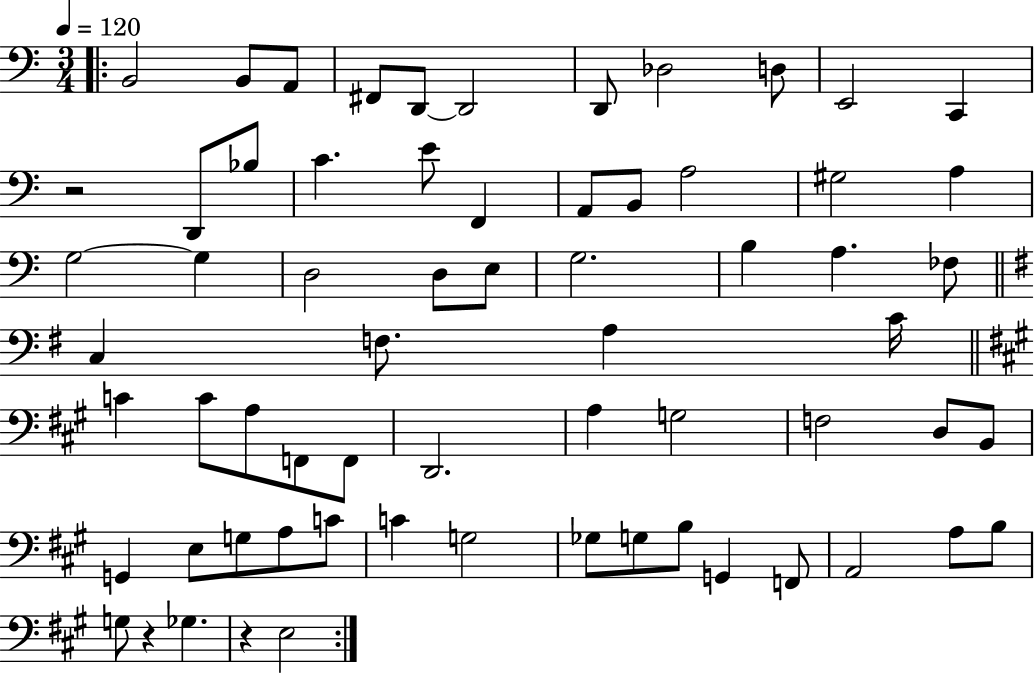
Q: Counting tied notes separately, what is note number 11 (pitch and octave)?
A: C2